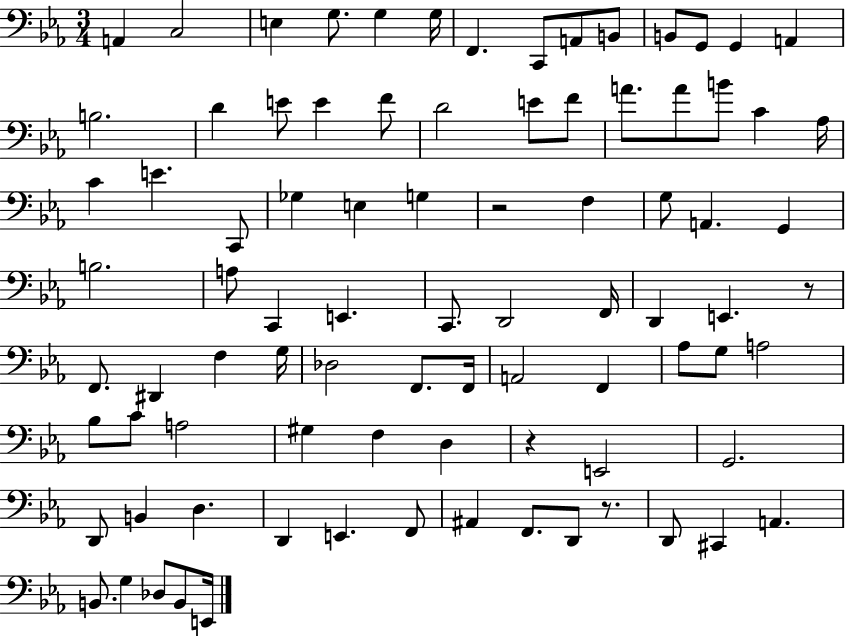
X:1
T:
M:3/4
L:1/8
K:Eb clef=bass
=A,,2 C,4 | =E,2 G,3/2 G,2 G,/2 | F,,3 C,, =A,, =B,, | =B,, G,, G,,2 =A,,2 |
=B,6 | D2 =E =E2 F | D4 =E F | =A3/2 =A =B C2 _A,/2 |
C2 =E3 C,, | _G,2 =E,2 =G,2 | z4 F,2 | G, =A,,3 G,,2 |
=B,6 | =A, C,,2 =E,,3 | C,,3/2 D,,4 F,,/2 | D,,2 =E,,3 z |
F,,3/2 ^D,,2 F,2 G,/2 | _D,4 F,,3/2 F,,/2 | =A,,4 F,,2 | A, G, =A,4 |
B, C =A,4 | ^G,2 F,2 D,2 | z2 =E,,4 | G,,6 |
D,, =B,,2 D,3 | D,,2 =E,,3 F,, | ^A,,2 F,,3/2 D,, z3/2 | D,, ^C,,2 =A,,3 |
=B,,3/2 G,2 _D, =B,, =E,,/2 |]